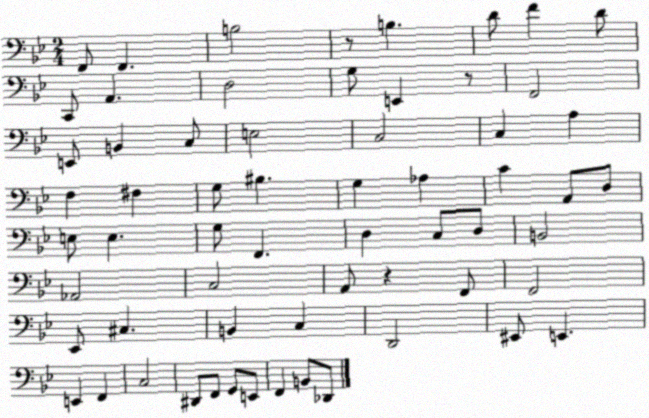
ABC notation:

X:1
T:
M:2/4
L:1/8
K:Bb clef=bass
F,, F,,3 | =B,4 | z =B,3 | D F2 D |
C,, A,,3 | D,4 | G, =E,,2 z | F,,4 |
=E,, =B,,2 C, | =E,4 | C,4 | C,2 A,2 |
F,2 ^F,2 | G, ^B,3 | G,2 _A,2 | C2 A,, D, |
=E, =E,3 | G, F,,3 | D,2 C, D, | =B,,4 |
_A,,4 | C,4 | A,, z2 F,, | F,,4 |
E,, ^C,3 | =B,,2 C,2 | D,,4 | ^E,, =E,,3 |
=E,,2 F,,2 | C,4 | ^D,, F,, G,, =E,, | F,,2 =B,, _D,, |]